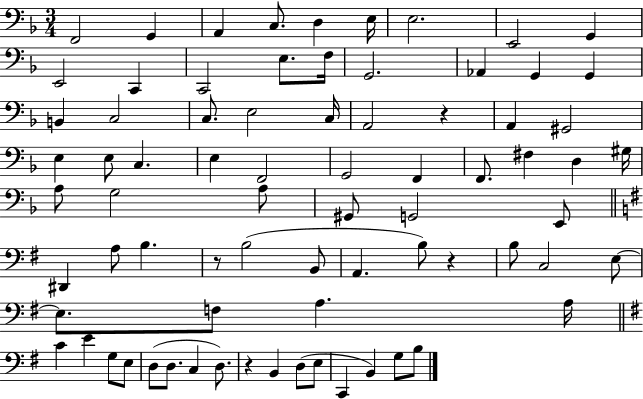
{
  \clef bass
  \numericTimeSignature
  \time 3/4
  \key f \major
  f,2 g,4 | a,4 c8. d4 e16 | e2. | e,2 g,4 | \break e,2 c,4 | c,2 e8. f16 | g,2. | aes,4 g,4 g,4 | \break b,4 c2 | c8. e2 c16 | a,2 r4 | a,4 gis,2 | \break e4 e8 c4. | e4 f,2 | g,2 f,4 | f,8. fis4 d4 gis16 | \break a8 g2 a8 | gis,8 g,2 e,8 | \bar "||" \break \key e \minor dis,4 a8 b4. | r8 b2( b,8 | a,4. b8) r4 | b8 c2 e8~ | \break e8. f8 a4. a16 | \bar "||" \break \key e \minor c'4 e'4 g8 e8 | d8( d8. c4 d8.) | r4 b,4 d8( e8 | c,4 b,4) g8 b8 | \break \bar "|."
}